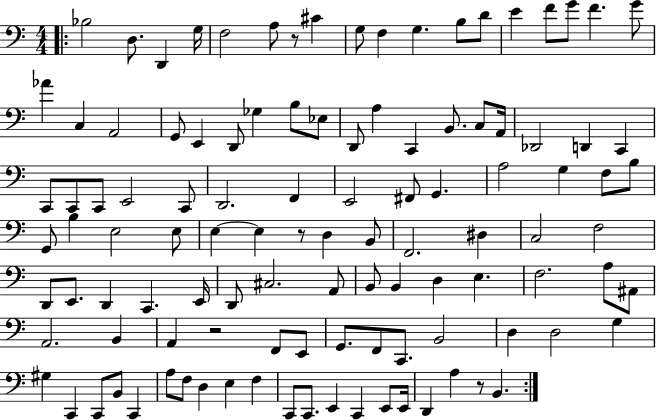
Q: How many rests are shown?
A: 4